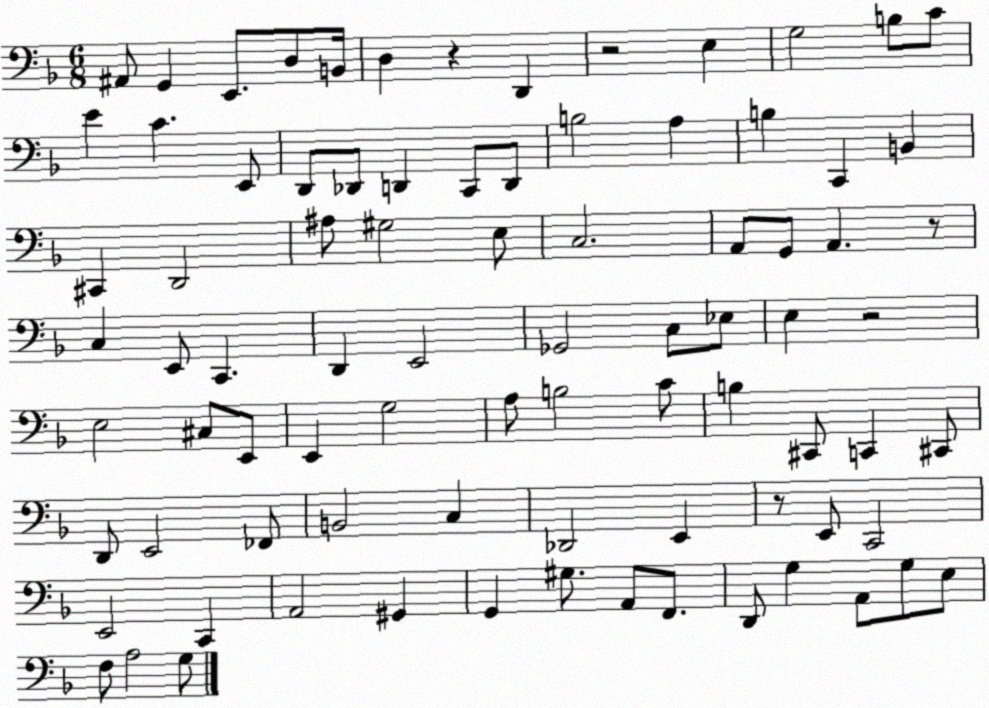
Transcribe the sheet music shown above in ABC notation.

X:1
T:
M:6/8
L:1/8
K:F clef=bass
^A,, G,,2 E,,3/2 D, =B,,/2 | D,2 z2 D,,2 | z4 E,2 | G,4 =B, C |
E2 C3 E,, | D,, _D,, =D,,2 C,, =D,, | =B,4 A,2 | =B,2 C,,2 =B,,2 |
^C,,2 D,,4 | ^A, ^G,4 E, | C,6 | A,, G,, A,,3 z |
C,2 E,, C,,3 | D,,2 E,,4 | _G,,4 C, _E, | E,2 z4 |
E,4 ^C, E,, | E,,2 G,4 | A, =B,4 C | =B,2 ^C,, =C,,2 ^C,, |
D,, E,,4 _F,, | =B,,4 C,2 | _D,,4 E,,2 | z E,, C,,4 |
E,,4 C,,2 | A,,4 ^G,,2 | G,,2 ^G,3/2 A,, F,,3/2 | D,, G,2 A,, G, E, |
F, A,4 G, |]